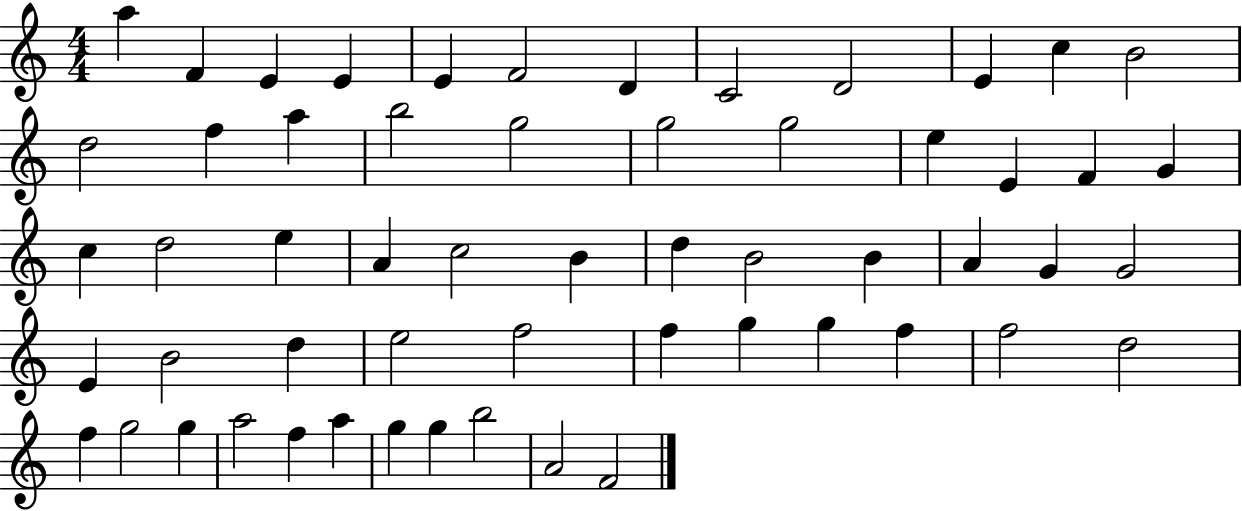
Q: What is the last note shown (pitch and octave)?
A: F4